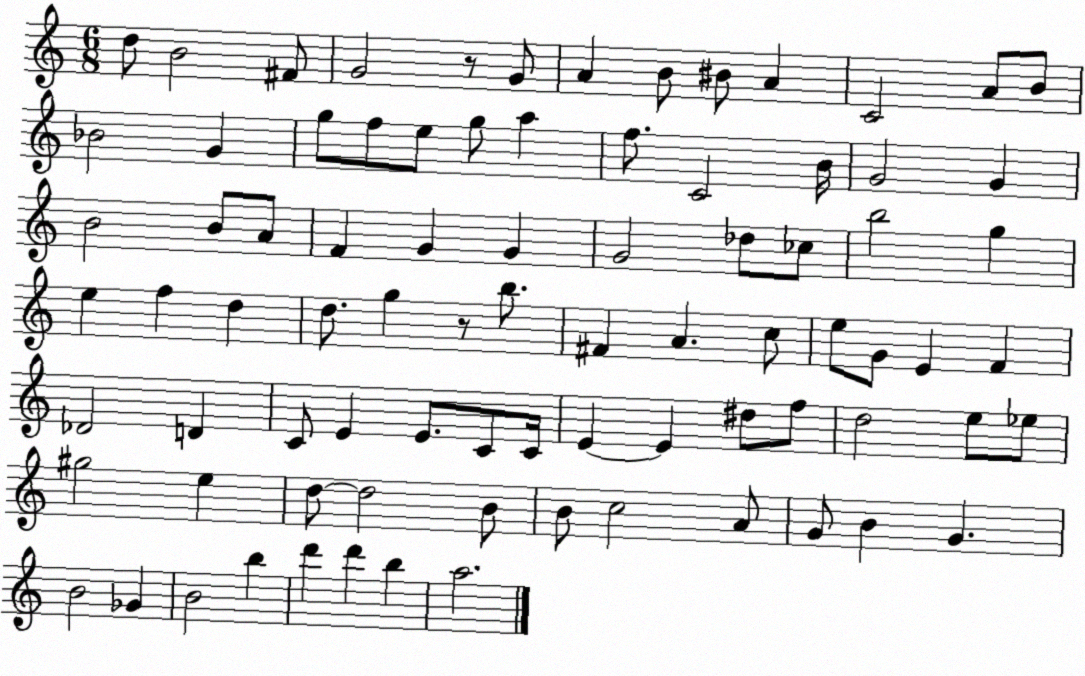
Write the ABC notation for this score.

X:1
T:
M:6/8
L:1/8
K:C
d B4 ^F | G4 z G | A2 B ^B A2 | C4 A B |
_B4 G2 | g f e g a2 | f3/2 C4 B/2 | G4 G2 |
B4 B A | F2 G2 G2 | G4 _d _c | b4 g2 |
e2 f2 d2 | d3/2 g2 z b3/2 | ^F2 A3 c | e G E2 F2 |
_D4 =D2 | C E2 E3/2 C C/2 | E2- E2 ^d f | d4 e _e |
^g4 e2 | d- d4 B | B c4 A | G B2 G3 |
B4 _G2 | B4 b2 | d'2 d'2 b2 | a6 |]